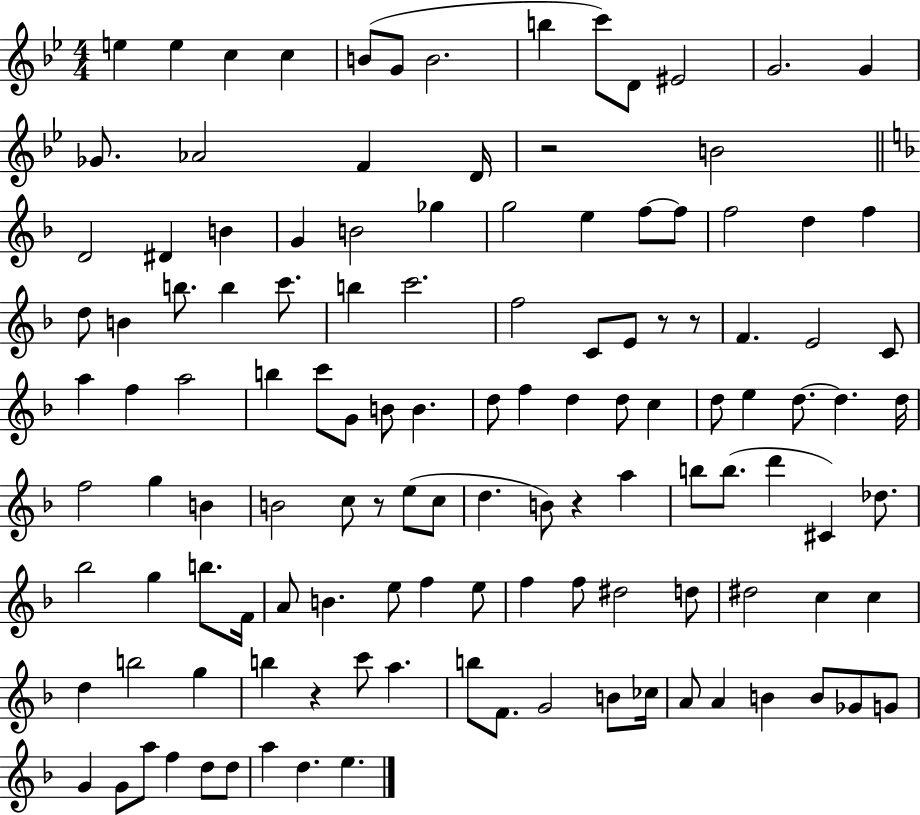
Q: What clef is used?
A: treble